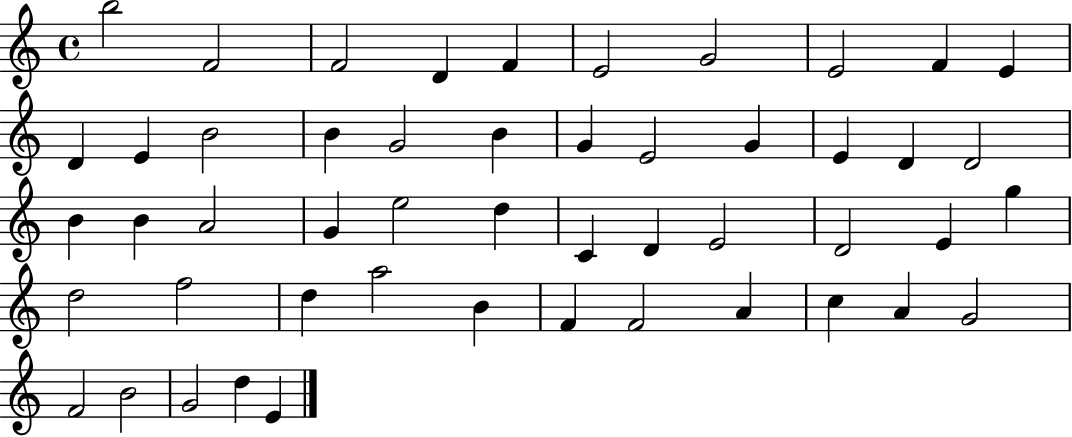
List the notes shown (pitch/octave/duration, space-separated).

B5/h F4/h F4/h D4/q F4/q E4/h G4/h E4/h F4/q E4/q D4/q E4/q B4/h B4/q G4/h B4/q G4/q E4/h G4/q E4/q D4/q D4/h B4/q B4/q A4/h G4/q E5/h D5/q C4/q D4/q E4/h D4/h E4/q G5/q D5/h F5/h D5/q A5/h B4/q F4/q F4/h A4/q C5/q A4/q G4/h F4/h B4/h G4/h D5/q E4/q